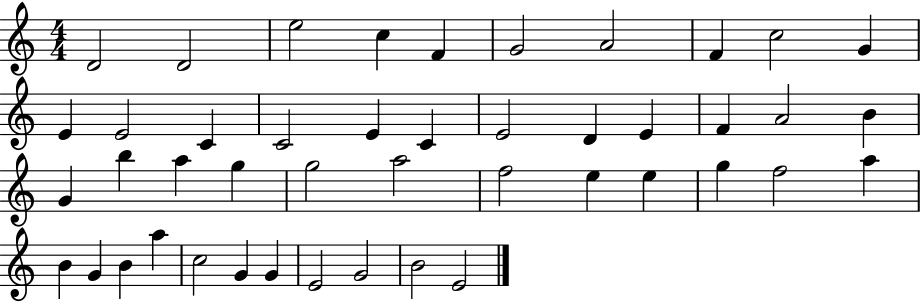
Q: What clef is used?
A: treble